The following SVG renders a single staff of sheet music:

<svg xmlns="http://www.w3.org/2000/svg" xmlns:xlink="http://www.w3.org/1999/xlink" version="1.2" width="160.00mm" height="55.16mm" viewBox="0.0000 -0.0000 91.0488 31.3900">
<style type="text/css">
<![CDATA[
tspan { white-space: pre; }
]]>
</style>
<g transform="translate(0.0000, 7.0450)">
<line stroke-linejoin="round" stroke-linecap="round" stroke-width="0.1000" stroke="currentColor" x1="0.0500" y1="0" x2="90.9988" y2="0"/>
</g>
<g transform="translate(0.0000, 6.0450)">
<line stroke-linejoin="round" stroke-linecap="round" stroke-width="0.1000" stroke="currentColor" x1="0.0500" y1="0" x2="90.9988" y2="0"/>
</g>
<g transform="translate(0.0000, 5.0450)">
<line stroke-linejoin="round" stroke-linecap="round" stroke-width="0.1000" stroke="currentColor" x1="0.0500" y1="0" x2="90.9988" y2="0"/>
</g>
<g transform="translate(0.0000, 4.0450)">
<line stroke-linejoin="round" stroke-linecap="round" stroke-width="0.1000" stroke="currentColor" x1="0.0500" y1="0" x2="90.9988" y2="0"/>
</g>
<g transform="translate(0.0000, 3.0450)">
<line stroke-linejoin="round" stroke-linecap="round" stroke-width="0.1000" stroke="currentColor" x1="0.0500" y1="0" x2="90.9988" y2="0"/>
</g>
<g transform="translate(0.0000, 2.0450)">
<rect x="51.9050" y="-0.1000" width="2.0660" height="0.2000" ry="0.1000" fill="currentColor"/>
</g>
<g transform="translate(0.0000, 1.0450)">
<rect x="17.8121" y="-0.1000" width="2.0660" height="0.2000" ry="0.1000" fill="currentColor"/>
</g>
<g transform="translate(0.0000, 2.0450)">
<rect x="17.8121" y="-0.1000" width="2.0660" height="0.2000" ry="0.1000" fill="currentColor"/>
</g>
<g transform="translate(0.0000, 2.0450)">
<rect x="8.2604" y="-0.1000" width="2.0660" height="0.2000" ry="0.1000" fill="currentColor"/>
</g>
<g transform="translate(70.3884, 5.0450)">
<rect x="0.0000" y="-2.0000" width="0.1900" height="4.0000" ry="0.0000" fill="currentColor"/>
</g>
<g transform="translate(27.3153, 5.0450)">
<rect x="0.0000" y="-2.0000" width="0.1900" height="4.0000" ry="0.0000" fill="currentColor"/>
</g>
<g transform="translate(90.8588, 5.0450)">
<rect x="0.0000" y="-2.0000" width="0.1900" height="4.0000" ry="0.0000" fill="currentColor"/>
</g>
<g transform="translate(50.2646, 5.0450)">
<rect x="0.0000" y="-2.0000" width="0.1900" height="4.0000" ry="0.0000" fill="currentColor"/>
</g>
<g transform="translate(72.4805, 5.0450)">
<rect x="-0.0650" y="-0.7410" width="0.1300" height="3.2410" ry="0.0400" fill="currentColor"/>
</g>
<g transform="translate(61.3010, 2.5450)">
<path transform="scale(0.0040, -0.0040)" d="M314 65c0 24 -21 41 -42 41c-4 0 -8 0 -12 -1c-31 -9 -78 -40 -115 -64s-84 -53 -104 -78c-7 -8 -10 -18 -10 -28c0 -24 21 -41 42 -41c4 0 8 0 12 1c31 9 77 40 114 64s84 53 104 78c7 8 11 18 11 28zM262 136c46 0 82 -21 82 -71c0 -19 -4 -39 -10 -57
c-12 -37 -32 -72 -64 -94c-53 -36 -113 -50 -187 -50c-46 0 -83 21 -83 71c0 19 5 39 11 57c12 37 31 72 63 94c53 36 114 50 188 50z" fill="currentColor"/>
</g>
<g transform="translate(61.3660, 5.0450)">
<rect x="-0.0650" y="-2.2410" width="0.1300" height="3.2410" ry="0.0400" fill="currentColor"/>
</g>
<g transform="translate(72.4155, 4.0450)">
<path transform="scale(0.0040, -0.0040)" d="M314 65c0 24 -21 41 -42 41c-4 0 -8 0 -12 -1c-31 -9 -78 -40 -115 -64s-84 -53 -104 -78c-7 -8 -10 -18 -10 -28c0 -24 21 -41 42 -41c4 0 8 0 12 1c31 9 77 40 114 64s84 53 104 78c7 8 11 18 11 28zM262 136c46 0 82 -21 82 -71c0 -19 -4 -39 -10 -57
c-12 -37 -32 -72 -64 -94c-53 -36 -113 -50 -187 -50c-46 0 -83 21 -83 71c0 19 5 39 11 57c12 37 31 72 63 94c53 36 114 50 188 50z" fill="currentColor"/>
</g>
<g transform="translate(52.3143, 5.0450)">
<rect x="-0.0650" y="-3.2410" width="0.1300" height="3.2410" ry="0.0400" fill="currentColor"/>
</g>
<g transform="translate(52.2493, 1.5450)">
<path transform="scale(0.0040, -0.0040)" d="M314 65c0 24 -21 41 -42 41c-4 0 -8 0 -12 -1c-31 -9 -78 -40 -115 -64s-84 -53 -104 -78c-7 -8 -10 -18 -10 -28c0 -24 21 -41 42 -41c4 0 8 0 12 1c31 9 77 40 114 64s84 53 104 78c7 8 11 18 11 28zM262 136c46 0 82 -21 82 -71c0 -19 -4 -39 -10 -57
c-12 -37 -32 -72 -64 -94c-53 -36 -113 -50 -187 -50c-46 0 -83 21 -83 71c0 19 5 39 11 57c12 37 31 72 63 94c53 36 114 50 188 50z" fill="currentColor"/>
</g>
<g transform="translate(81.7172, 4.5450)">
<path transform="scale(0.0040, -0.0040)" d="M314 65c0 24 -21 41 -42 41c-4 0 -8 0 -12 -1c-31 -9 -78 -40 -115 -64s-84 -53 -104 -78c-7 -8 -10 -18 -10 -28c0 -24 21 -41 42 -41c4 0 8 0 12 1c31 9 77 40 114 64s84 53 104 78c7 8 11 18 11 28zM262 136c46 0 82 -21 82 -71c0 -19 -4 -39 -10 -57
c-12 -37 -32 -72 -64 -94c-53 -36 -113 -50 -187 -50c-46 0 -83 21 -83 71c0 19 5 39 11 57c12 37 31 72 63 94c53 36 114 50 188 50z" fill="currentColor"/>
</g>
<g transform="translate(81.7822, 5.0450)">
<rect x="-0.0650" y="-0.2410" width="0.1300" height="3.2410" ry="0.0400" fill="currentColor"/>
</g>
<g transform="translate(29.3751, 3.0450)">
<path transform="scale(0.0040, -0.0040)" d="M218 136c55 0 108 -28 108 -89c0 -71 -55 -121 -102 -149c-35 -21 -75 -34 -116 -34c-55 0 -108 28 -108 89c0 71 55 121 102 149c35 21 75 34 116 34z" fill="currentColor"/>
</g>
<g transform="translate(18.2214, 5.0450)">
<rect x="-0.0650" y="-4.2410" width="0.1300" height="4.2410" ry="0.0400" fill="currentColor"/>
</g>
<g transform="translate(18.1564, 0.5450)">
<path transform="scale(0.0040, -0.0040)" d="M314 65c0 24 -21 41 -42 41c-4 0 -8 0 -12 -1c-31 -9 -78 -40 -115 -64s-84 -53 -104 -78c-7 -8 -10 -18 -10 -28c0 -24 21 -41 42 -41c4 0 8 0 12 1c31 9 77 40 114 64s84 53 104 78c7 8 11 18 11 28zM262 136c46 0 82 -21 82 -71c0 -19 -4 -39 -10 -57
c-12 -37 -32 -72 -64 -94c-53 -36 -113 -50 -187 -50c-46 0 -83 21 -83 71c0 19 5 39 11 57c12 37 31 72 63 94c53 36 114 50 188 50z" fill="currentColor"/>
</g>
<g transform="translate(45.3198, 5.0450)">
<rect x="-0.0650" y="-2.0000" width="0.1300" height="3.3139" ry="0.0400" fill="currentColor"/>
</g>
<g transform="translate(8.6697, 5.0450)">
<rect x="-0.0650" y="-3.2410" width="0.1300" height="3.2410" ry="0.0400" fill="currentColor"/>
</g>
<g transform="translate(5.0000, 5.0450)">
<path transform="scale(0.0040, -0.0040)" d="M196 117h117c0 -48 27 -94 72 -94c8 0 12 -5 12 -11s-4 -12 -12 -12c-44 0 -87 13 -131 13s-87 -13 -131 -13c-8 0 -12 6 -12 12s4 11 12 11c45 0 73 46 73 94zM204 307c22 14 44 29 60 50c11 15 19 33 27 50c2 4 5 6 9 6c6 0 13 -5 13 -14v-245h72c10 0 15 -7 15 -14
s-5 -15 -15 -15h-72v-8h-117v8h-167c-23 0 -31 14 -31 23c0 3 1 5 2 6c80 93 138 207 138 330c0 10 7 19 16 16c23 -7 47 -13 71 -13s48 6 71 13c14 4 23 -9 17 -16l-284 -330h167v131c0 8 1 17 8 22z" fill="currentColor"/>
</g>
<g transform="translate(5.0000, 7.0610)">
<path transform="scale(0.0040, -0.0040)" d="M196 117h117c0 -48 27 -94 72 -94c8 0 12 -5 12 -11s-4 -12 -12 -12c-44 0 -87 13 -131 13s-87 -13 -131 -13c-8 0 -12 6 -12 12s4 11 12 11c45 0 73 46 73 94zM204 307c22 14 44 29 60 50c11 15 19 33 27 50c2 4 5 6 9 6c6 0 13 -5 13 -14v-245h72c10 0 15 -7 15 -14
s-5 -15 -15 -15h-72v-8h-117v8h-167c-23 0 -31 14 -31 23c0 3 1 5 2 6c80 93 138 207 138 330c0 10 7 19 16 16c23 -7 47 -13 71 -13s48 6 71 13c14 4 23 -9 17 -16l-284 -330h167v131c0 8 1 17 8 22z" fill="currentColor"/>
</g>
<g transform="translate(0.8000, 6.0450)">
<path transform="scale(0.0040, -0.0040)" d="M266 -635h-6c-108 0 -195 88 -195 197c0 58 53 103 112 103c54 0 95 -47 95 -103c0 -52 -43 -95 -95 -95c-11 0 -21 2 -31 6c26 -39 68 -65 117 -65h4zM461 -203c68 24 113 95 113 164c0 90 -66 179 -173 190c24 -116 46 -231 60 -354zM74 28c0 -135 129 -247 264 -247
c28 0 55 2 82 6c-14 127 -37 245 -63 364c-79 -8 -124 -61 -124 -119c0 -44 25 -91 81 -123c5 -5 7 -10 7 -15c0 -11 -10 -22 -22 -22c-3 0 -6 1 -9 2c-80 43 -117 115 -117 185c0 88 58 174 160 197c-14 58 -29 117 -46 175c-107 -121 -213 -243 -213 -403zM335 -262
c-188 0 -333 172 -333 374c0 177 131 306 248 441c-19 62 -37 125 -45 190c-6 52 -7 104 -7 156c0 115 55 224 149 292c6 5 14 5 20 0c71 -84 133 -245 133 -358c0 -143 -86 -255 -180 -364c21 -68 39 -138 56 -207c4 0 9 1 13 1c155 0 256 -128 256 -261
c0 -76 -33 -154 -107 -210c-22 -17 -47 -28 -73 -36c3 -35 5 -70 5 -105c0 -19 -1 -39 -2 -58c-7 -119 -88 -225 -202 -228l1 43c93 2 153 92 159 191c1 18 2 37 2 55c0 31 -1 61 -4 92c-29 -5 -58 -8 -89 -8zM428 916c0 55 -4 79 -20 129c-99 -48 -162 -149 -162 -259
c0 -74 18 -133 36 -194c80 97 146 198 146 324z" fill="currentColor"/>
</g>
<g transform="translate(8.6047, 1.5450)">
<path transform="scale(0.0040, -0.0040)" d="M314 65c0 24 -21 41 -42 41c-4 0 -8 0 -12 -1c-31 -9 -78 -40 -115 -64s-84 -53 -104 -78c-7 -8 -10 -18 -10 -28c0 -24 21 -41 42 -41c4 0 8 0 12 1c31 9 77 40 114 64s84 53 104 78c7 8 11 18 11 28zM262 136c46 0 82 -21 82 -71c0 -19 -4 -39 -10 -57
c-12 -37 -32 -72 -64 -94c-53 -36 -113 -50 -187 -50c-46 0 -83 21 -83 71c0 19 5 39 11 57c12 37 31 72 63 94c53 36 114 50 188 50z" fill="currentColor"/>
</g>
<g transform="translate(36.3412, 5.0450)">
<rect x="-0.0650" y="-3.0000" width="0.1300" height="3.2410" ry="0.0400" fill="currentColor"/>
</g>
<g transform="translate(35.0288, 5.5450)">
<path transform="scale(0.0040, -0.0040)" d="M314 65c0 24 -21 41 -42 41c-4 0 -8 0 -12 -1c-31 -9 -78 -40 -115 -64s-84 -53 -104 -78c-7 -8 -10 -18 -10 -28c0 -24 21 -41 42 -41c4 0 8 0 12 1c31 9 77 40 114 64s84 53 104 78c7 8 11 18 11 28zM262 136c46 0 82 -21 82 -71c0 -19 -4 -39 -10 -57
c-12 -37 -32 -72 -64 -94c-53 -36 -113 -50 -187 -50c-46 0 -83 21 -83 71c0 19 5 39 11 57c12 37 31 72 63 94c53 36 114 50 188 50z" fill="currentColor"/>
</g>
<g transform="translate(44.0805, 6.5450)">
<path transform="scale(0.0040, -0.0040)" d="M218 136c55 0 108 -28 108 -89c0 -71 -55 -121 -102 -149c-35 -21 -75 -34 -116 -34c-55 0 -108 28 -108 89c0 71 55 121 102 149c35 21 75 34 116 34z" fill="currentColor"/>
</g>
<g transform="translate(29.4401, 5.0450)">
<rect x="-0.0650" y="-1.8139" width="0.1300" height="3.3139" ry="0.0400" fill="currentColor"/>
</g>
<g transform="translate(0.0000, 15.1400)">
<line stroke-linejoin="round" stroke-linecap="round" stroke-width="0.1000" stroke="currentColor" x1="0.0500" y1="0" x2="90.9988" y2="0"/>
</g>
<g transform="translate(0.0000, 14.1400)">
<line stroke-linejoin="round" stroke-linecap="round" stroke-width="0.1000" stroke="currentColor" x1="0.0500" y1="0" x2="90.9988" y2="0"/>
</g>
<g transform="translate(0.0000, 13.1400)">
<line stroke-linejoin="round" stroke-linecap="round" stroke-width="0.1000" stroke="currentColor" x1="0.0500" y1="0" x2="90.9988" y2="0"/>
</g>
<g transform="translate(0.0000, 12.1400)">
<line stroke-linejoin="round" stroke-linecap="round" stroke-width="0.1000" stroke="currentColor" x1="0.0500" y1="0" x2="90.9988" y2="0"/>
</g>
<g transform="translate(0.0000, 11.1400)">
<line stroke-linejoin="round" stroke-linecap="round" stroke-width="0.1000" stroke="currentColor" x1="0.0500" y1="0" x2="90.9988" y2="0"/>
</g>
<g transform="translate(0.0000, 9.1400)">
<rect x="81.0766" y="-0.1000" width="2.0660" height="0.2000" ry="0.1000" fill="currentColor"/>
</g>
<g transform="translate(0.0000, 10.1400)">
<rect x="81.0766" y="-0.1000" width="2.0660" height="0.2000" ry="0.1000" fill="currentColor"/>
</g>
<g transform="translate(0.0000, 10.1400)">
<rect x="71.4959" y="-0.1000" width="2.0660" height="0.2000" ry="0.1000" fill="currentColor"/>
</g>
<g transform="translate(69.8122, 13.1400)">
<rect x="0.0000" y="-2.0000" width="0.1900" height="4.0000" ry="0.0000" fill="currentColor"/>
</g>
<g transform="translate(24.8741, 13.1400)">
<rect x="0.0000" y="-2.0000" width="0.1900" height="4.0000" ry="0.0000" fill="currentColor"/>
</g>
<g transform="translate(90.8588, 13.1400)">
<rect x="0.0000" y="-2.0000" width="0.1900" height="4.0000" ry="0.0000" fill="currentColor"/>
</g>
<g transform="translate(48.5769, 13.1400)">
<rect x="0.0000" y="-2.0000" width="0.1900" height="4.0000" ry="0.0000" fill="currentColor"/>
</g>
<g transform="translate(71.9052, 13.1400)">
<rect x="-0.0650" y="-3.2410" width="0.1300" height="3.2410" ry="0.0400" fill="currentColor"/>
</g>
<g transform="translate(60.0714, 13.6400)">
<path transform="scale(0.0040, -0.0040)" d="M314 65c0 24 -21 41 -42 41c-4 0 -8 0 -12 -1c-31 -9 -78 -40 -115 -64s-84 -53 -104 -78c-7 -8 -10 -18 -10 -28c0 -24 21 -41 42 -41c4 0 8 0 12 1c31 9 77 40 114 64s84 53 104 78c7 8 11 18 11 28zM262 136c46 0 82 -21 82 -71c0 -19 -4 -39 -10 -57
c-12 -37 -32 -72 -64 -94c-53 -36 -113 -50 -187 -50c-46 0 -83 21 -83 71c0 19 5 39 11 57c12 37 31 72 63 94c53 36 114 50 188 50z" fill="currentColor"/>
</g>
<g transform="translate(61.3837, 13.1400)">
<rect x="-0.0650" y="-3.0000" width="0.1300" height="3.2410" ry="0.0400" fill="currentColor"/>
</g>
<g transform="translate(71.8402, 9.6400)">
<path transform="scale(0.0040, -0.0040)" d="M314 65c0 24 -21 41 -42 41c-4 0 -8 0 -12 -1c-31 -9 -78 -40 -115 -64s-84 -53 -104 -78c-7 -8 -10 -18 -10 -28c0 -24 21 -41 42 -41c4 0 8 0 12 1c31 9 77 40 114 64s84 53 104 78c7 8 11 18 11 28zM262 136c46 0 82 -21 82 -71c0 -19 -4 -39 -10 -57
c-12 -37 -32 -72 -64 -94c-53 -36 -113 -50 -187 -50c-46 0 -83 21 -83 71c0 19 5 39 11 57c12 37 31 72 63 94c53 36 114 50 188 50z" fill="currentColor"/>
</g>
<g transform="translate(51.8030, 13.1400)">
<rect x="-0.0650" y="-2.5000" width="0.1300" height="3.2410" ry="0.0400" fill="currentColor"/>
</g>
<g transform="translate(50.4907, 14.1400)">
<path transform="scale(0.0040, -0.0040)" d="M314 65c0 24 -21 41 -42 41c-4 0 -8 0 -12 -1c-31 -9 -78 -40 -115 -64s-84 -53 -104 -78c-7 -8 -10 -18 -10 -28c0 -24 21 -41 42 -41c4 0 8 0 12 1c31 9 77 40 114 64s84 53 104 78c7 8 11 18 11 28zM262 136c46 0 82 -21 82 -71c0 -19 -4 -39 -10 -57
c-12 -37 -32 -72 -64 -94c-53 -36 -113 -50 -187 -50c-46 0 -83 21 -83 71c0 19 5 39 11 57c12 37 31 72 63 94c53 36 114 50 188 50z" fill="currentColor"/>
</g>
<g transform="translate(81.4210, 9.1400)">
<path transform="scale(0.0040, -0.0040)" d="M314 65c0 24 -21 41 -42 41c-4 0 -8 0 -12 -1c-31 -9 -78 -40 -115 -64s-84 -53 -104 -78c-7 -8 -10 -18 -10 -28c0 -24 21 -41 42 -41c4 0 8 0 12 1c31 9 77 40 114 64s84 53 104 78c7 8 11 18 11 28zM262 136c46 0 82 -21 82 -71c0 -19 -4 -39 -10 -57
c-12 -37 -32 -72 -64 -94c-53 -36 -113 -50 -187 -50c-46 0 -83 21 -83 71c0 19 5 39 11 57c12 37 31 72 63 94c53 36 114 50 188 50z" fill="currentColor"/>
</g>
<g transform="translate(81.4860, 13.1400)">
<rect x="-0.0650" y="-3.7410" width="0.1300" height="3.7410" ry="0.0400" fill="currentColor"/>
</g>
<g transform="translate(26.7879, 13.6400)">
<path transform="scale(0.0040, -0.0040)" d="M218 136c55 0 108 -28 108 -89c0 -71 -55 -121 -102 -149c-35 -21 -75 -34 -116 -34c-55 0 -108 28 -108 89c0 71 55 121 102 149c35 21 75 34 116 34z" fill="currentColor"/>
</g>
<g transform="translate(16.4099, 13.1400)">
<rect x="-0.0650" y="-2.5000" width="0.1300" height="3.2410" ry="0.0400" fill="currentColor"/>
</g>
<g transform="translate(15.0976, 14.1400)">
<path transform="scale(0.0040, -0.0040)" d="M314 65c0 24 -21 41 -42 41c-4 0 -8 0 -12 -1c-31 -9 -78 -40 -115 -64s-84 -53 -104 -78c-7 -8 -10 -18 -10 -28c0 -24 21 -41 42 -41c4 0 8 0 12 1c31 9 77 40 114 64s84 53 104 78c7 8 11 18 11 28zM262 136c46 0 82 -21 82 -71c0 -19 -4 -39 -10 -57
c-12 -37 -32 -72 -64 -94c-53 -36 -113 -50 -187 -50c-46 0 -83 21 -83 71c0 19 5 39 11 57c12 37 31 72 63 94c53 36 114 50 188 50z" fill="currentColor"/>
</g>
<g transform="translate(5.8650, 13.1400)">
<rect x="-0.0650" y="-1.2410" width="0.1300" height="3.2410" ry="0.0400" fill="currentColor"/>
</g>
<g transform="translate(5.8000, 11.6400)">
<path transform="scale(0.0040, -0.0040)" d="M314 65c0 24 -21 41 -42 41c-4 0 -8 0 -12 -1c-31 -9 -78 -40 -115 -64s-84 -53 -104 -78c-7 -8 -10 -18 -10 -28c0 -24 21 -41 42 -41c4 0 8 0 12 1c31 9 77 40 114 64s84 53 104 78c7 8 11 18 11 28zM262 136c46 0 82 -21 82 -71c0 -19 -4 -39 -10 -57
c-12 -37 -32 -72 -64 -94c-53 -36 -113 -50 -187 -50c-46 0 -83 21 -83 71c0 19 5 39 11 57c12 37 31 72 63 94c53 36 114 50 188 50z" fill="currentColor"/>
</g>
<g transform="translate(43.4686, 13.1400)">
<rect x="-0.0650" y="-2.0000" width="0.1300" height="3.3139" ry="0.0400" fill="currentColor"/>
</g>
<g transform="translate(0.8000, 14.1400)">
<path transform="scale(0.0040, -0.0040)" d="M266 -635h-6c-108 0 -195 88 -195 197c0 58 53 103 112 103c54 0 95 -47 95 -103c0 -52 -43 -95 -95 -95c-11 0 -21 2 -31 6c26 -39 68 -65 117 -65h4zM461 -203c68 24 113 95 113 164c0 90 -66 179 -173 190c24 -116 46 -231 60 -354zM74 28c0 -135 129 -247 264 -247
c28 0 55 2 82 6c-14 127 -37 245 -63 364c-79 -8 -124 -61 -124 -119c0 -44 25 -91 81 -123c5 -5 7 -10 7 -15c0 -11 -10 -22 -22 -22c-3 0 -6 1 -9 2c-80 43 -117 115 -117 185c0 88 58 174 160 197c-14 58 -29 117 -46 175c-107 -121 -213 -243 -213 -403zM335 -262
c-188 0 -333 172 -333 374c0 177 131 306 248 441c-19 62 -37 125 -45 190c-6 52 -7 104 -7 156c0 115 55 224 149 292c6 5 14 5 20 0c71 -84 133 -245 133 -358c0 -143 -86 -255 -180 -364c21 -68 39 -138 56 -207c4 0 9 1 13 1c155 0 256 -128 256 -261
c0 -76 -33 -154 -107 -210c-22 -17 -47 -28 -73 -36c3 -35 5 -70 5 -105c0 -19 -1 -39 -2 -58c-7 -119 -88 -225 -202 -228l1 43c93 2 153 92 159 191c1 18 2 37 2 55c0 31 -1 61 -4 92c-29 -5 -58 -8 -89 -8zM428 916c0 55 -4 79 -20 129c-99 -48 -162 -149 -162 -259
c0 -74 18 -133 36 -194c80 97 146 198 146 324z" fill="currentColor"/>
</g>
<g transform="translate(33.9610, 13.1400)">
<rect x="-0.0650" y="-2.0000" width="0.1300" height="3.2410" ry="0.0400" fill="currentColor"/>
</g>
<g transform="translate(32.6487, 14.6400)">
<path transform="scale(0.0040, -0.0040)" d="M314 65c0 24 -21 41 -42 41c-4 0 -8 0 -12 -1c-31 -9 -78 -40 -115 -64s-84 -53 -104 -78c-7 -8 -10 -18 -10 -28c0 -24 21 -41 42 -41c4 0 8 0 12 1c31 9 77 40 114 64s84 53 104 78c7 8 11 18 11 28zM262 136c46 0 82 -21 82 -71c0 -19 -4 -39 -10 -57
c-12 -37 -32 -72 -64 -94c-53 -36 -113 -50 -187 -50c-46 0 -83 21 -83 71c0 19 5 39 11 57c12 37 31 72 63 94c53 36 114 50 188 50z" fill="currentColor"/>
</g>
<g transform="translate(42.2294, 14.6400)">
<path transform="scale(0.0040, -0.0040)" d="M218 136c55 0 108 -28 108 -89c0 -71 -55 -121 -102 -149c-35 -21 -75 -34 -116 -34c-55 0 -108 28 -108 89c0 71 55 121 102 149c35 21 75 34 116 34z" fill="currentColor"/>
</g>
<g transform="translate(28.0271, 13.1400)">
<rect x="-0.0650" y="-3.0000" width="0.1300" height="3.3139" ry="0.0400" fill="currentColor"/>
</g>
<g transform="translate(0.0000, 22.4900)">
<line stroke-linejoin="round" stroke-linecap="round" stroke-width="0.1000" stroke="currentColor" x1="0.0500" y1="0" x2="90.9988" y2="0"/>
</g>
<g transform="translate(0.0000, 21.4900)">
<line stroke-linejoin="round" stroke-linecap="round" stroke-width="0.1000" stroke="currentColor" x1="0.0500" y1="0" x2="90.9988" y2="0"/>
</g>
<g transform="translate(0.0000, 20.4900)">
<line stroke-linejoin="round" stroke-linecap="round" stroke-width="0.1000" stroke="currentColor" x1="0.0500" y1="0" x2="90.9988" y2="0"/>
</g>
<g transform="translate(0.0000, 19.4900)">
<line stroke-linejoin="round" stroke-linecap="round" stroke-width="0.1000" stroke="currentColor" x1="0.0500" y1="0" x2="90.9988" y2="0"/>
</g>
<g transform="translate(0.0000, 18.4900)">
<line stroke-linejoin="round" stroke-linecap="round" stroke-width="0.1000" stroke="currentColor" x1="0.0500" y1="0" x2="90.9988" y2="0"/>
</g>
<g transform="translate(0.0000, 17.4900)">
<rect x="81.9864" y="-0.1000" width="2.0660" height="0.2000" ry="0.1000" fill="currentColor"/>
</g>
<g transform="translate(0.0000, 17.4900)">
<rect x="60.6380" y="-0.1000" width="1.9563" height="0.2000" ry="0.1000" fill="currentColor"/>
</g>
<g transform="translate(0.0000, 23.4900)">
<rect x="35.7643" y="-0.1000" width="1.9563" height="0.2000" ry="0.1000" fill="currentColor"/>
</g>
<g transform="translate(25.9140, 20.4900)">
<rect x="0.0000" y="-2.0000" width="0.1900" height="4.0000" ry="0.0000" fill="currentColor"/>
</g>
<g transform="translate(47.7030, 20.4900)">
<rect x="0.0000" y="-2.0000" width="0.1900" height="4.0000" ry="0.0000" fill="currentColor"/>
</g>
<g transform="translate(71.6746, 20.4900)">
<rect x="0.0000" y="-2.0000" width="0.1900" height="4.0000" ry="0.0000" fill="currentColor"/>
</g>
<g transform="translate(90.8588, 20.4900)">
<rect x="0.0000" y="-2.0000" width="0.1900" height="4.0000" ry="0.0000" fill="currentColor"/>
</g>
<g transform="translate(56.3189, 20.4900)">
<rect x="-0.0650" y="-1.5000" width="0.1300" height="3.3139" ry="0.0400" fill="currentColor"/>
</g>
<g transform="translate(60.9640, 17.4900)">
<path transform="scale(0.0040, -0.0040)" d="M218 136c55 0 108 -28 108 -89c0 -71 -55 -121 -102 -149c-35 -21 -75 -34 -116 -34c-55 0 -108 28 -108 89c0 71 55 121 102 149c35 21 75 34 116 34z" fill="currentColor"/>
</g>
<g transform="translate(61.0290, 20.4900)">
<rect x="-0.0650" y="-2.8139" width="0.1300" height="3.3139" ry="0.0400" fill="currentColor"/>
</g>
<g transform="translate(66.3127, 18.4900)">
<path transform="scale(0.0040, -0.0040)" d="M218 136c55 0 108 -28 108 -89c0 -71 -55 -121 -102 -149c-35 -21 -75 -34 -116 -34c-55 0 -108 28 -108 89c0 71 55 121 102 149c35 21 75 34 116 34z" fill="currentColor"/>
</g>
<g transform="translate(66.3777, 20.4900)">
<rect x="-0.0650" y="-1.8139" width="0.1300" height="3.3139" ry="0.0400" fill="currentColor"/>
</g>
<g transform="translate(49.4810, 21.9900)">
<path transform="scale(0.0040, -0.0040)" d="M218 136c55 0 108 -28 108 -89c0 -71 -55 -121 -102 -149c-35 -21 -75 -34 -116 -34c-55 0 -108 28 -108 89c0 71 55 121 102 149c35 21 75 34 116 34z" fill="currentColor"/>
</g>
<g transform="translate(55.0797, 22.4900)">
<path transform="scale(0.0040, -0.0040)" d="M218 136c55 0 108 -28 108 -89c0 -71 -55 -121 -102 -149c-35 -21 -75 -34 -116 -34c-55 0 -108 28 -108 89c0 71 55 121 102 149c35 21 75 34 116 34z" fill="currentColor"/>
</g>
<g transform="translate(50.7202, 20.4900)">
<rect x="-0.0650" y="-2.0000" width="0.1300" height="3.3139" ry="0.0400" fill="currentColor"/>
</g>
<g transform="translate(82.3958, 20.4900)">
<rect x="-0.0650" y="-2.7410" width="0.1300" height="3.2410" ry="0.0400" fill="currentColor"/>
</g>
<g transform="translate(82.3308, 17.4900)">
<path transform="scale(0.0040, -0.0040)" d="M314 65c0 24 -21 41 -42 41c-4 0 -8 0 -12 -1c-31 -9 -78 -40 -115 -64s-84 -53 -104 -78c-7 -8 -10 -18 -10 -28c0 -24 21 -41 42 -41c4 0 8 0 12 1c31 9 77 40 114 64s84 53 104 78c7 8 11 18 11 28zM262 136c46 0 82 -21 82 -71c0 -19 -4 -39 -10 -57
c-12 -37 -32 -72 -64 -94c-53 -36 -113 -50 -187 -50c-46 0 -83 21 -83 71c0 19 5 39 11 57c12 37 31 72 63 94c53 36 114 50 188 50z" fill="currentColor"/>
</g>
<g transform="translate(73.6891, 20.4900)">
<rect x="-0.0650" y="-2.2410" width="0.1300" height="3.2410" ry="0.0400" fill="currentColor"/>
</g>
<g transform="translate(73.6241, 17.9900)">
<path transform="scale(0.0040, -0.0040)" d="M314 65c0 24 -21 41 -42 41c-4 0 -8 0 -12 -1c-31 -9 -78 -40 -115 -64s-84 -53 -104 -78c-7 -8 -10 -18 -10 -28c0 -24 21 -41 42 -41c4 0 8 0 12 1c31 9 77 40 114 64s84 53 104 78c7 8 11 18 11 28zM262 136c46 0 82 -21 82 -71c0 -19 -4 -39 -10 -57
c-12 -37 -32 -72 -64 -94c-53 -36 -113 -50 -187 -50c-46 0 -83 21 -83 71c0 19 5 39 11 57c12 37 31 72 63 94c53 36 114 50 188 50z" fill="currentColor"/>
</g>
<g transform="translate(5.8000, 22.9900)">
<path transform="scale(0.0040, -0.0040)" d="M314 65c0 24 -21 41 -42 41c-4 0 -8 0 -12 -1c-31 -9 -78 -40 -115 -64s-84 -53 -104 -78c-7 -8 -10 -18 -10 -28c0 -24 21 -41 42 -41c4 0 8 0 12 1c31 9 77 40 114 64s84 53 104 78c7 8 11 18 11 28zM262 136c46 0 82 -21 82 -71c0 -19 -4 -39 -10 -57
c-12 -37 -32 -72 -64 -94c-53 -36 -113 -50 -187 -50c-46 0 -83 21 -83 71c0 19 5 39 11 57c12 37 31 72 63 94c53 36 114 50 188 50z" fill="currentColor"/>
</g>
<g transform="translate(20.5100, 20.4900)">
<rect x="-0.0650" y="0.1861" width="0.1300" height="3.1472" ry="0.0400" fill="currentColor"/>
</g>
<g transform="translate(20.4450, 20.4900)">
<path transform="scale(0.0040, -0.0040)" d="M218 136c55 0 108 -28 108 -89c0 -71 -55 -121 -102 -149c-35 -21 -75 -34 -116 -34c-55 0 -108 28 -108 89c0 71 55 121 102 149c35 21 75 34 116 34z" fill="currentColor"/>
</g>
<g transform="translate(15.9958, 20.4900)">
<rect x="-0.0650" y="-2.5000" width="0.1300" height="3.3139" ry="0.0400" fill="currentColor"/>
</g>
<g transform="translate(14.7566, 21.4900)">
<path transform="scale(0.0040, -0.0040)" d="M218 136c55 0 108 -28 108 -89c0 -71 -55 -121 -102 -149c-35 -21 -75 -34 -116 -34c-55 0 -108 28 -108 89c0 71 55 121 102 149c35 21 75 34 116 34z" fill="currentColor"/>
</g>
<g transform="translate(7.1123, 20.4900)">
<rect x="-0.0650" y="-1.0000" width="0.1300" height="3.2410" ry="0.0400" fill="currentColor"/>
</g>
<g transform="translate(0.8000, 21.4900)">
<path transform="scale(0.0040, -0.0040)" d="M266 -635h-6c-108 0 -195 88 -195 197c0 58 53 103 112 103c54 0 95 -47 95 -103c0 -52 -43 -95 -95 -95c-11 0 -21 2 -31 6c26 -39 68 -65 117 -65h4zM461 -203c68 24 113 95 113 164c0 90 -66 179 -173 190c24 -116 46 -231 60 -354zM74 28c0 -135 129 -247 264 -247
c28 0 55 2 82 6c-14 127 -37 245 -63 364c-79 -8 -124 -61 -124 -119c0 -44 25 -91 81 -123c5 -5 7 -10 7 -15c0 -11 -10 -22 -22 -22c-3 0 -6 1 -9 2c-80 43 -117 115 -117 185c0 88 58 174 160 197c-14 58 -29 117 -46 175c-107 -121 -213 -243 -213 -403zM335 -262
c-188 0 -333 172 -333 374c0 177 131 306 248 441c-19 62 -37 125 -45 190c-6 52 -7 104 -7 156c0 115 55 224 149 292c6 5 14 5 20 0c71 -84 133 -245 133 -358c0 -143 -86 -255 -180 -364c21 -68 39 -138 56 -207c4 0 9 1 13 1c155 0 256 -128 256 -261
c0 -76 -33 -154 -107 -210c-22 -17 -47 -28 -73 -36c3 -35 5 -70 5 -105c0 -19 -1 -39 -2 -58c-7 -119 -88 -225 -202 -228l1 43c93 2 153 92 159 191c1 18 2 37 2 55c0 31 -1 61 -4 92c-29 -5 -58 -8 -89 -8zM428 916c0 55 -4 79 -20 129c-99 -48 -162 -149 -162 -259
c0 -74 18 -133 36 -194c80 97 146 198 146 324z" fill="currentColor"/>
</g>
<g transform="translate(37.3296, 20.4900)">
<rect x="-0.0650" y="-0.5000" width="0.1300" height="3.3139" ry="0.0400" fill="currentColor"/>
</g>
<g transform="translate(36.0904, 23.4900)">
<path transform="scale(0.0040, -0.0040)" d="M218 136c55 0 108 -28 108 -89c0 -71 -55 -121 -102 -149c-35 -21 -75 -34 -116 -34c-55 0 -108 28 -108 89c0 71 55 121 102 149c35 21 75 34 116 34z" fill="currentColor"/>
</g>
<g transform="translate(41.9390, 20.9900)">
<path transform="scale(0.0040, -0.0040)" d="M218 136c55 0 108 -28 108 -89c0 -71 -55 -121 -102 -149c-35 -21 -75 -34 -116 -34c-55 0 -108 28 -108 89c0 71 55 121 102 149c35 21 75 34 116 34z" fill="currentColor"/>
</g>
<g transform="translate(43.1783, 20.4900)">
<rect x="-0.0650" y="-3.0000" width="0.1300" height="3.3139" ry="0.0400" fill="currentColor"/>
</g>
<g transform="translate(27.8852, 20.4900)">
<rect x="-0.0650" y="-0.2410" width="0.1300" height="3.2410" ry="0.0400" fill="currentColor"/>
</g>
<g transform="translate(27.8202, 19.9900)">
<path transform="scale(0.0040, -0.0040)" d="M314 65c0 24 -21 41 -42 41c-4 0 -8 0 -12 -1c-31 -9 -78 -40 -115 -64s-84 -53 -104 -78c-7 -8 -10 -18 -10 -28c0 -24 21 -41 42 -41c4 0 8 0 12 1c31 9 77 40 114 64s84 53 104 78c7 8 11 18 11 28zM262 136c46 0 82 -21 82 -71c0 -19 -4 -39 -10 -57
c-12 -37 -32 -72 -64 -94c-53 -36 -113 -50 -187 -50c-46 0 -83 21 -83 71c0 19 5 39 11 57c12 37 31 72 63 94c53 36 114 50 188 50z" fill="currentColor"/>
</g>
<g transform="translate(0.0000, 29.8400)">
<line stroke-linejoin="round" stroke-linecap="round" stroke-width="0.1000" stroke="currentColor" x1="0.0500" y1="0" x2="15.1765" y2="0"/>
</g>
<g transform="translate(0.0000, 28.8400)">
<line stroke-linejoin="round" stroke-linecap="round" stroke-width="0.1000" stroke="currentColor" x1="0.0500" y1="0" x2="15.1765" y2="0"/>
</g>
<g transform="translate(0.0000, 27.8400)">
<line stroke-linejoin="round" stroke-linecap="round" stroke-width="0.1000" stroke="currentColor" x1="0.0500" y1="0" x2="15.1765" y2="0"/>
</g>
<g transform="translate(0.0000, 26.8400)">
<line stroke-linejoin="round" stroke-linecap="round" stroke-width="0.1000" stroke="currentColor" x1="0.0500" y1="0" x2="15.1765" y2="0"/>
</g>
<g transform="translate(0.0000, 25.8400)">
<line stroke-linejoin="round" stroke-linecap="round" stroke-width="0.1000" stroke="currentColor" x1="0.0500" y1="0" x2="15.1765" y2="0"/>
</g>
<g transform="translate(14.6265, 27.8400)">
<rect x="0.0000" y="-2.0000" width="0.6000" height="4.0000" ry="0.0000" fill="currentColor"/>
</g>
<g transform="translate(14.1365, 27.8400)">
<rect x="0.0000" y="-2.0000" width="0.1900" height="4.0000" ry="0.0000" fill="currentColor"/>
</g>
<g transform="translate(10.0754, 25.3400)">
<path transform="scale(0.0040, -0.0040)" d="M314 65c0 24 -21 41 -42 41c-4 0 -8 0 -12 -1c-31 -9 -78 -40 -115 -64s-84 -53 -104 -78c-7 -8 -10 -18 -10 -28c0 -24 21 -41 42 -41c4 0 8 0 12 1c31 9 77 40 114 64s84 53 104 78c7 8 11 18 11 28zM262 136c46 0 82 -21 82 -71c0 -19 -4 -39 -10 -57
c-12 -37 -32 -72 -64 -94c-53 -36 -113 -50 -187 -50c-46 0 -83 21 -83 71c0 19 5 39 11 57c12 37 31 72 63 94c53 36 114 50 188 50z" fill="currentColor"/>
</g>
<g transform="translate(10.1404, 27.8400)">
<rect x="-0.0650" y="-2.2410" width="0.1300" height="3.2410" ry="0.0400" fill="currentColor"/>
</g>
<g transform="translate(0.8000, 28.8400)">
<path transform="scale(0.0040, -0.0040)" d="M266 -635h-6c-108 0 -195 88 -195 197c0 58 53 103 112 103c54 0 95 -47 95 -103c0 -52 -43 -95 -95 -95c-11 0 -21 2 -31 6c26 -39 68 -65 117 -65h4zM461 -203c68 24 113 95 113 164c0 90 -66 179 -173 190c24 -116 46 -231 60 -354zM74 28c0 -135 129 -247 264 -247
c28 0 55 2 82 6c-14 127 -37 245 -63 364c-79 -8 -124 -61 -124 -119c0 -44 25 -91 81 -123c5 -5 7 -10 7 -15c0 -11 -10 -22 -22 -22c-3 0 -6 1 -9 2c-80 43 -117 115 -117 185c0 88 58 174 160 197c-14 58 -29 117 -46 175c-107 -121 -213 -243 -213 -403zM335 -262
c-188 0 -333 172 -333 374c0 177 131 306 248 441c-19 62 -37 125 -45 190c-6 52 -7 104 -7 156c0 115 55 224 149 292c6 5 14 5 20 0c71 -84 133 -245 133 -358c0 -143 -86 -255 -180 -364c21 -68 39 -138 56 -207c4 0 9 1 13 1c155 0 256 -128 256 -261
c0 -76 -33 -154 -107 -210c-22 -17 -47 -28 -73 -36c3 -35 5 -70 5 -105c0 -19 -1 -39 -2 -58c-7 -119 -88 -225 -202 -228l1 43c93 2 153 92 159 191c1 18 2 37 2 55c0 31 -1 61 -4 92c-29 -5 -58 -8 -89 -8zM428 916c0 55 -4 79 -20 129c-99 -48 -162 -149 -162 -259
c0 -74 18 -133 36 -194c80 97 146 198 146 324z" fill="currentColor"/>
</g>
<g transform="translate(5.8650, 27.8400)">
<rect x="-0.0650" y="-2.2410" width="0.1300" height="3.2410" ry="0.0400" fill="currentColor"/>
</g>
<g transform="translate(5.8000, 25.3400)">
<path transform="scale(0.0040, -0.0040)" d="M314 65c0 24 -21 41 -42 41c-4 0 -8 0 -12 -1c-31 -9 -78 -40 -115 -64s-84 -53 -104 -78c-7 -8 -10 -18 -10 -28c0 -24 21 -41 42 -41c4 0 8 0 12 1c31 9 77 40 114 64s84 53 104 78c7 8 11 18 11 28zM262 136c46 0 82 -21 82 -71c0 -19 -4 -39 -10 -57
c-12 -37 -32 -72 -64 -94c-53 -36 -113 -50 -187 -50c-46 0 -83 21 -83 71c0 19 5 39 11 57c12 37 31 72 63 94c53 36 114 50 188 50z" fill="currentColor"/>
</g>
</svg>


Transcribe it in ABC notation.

X:1
T:
M:4/4
L:1/8
K:C
b4 d'4 | f2 A4 F2 | b4 g4 | d4 c4 |
e4 G4 | A2 F4 F2 | G4 A4 | b4 c'4 |
D4 G2 B2 | c4 C2 A2 | F2 E2 a2 f2 | g4 a4 |
g4 g4 |]